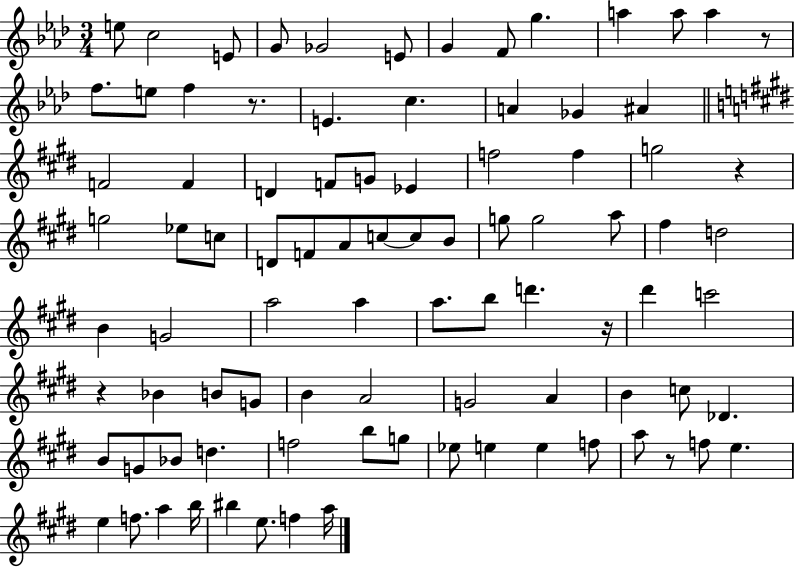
E5/e C5/h E4/e G4/e Gb4/h E4/e G4/q F4/e G5/q. A5/q A5/e A5/q R/e F5/e. E5/e F5/q R/e. E4/q. C5/q. A4/q Gb4/q A#4/q F4/h F4/q D4/q F4/e G4/e Eb4/q F5/h F5/q G5/h R/q G5/h Eb5/e C5/e D4/e F4/e A4/e C5/e C5/e B4/e G5/e G5/h A5/e F#5/q D5/h B4/q G4/h A5/h A5/q A5/e. B5/e D6/q. R/s D#6/q C6/h R/q Bb4/q B4/e G4/e B4/q A4/h G4/h A4/q B4/q C5/e Db4/q. B4/e G4/e Bb4/e D5/q. F5/h B5/e G5/e Eb5/e E5/q E5/q F5/e A5/e R/e F5/e E5/q. E5/q F5/e. A5/q B5/s B#5/q E5/e. F5/q A5/s